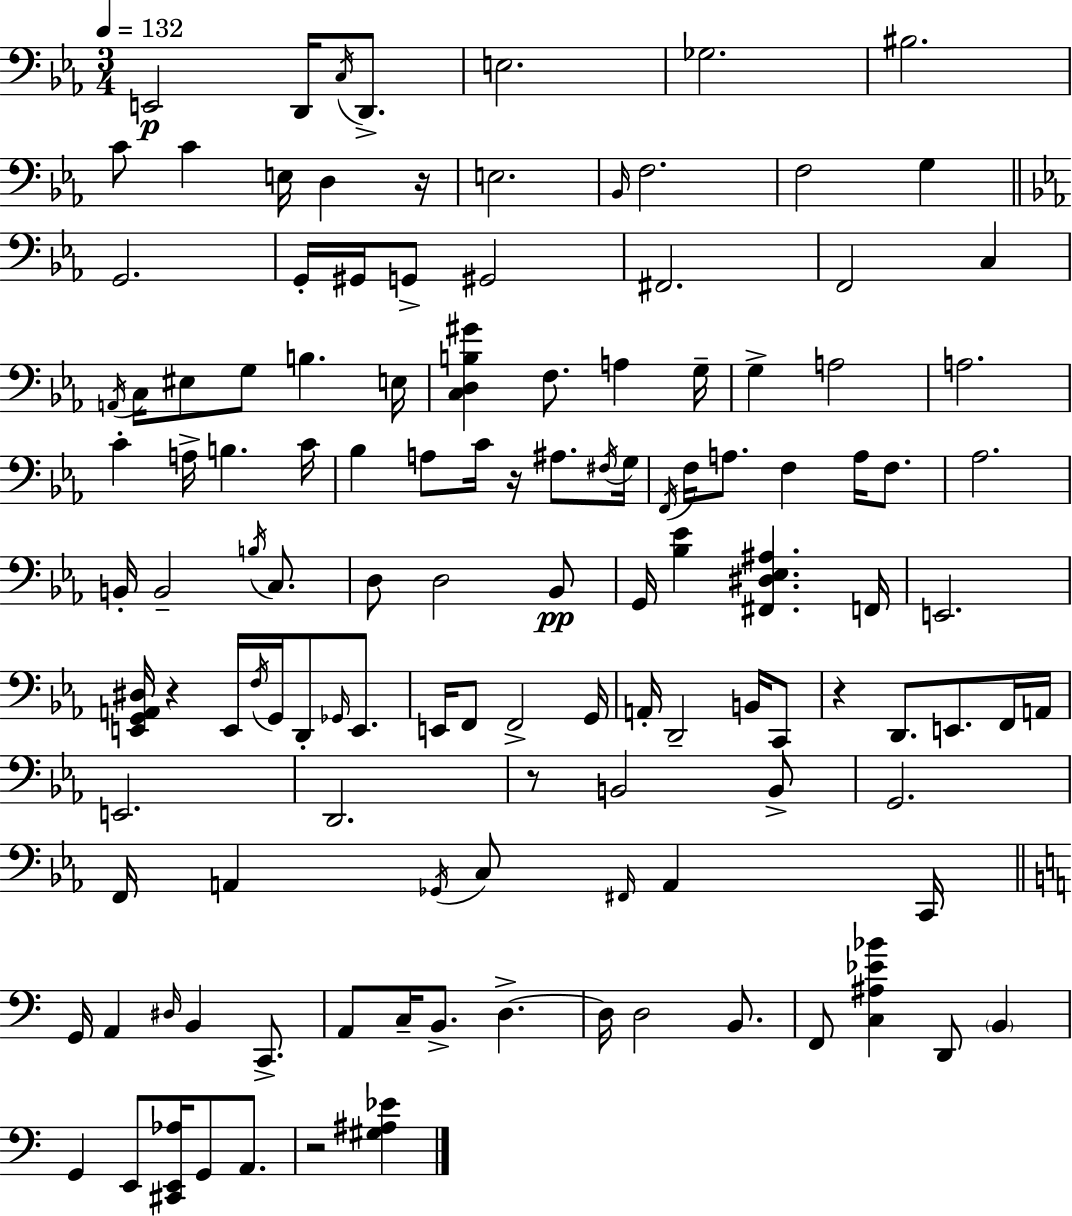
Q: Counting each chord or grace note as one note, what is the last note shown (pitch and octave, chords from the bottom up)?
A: [G#3,A#3,Eb4]